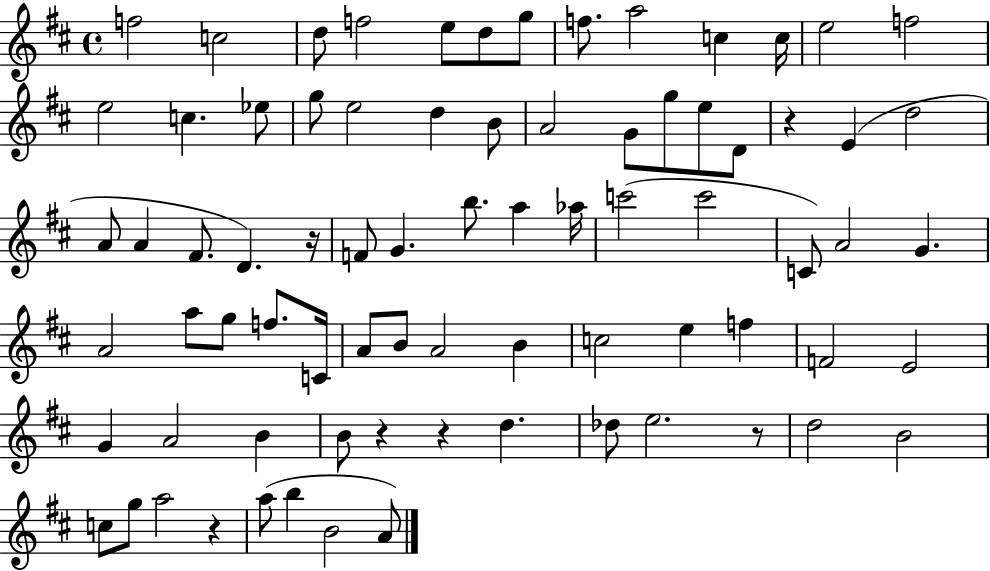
F5/h C5/h D5/e F5/h E5/e D5/e G5/e F5/e. A5/h C5/q C5/s E5/h F5/h E5/h C5/q. Eb5/e G5/e E5/h D5/q B4/e A4/h G4/e G5/e E5/e D4/e R/q E4/q D5/h A4/e A4/q F#4/e. D4/q. R/s F4/e G4/q. B5/e. A5/q Ab5/s C6/h C6/h C4/e A4/h G4/q. A4/h A5/e G5/e F5/e. C4/s A4/e B4/e A4/h B4/q C5/h E5/q F5/q F4/h E4/h G4/q A4/h B4/q B4/e R/q R/q D5/q. Db5/e E5/h. R/e D5/h B4/h C5/e G5/e A5/h R/q A5/e B5/q B4/h A4/e